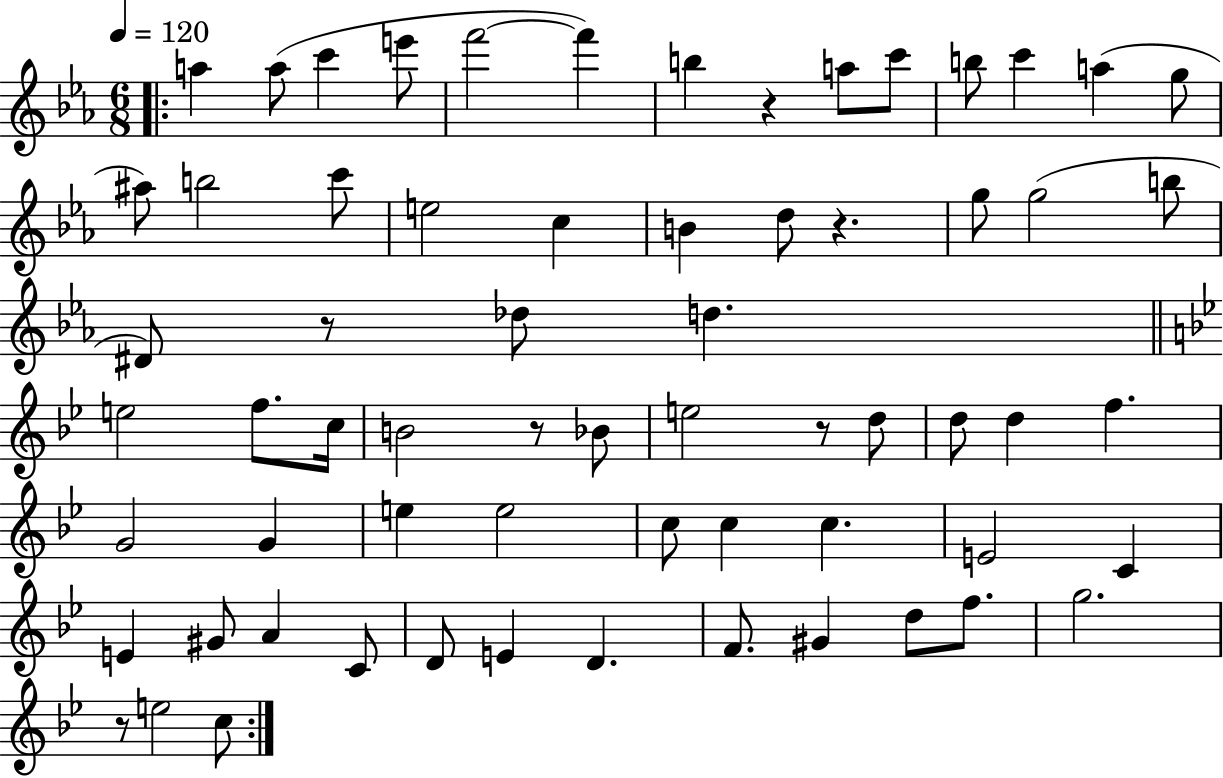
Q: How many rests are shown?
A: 6